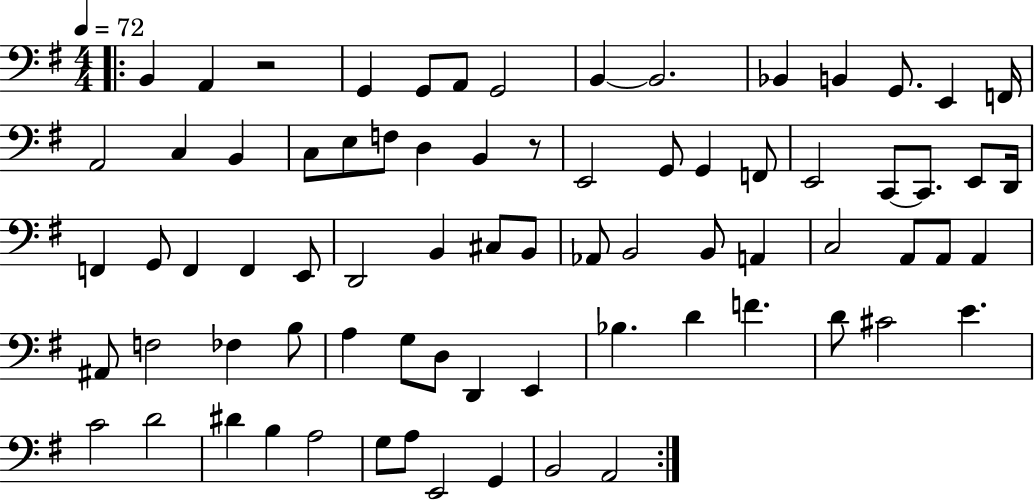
B2/q A2/q R/h G2/q G2/e A2/e G2/h B2/q B2/h. Bb2/q B2/q G2/e. E2/q F2/s A2/h C3/q B2/q C3/e E3/e F3/e D3/q B2/q R/e E2/h G2/e G2/q F2/e E2/h C2/e C2/e. E2/e D2/s F2/q G2/e F2/q F2/q E2/e D2/h B2/q C#3/e B2/e Ab2/e B2/h B2/e A2/q C3/h A2/e A2/e A2/q A#2/e F3/h Fb3/q B3/e A3/q G3/e D3/e D2/q E2/q Bb3/q. D4/q F4/q. D4/e C#4/h E4/q. C4/h D4/h D#4/q B3/q A3/h G3/e A3/e E2/h G2/q B2/h A2/h